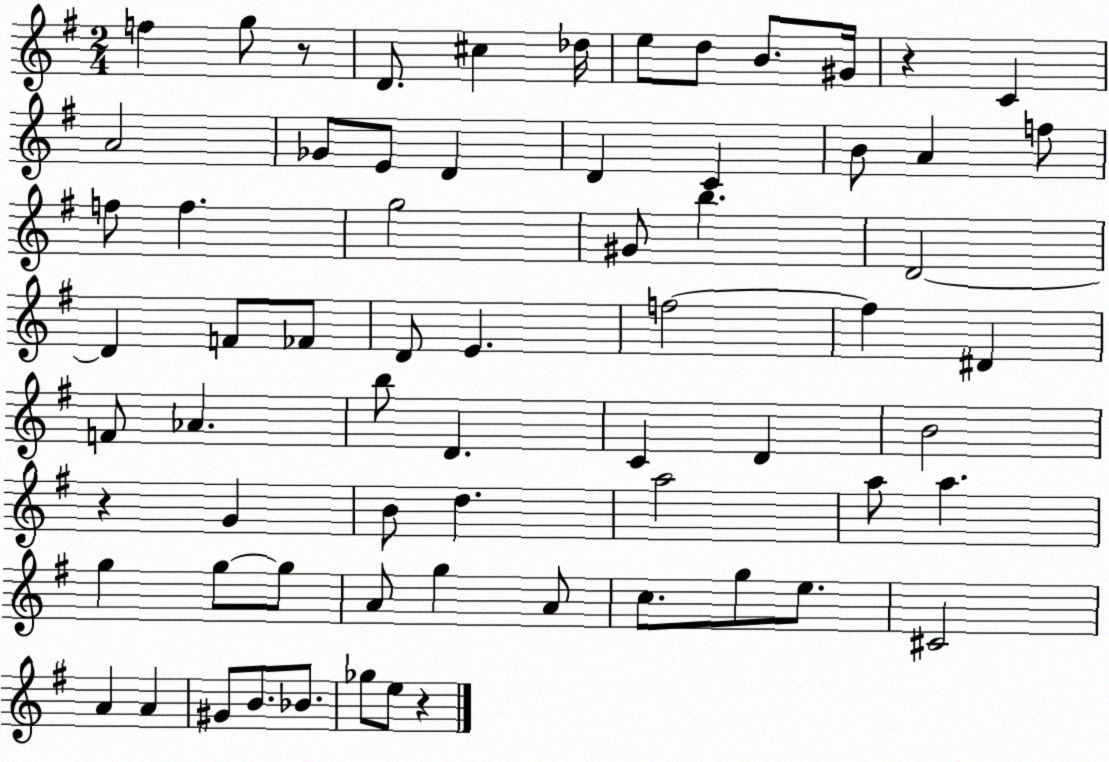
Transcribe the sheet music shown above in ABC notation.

X:1
T:
M:2/4
L:1/8
K:G
=f2 g z | D3/2 ^c2 _d/2 | e d B3/2 ^G/2 | z2 C2 |
A4 | _G E D2 | D2 C2 | B A2 =f |
=f =f3 | g4 | ^G b3 | D4- |
D2 =F _F | D E3 | =f4- | =f2 ^D2 |
=F _A3 | b D3 | C2 D2 | B4 |
z2 G2 | B d3 | a4 | a a3 |
g2 g- g | A g2 A | c3/2 g e3/2 | ^C4 |
A2 A2 | ^G B3/2 _B3/2 | _g e z2 |]